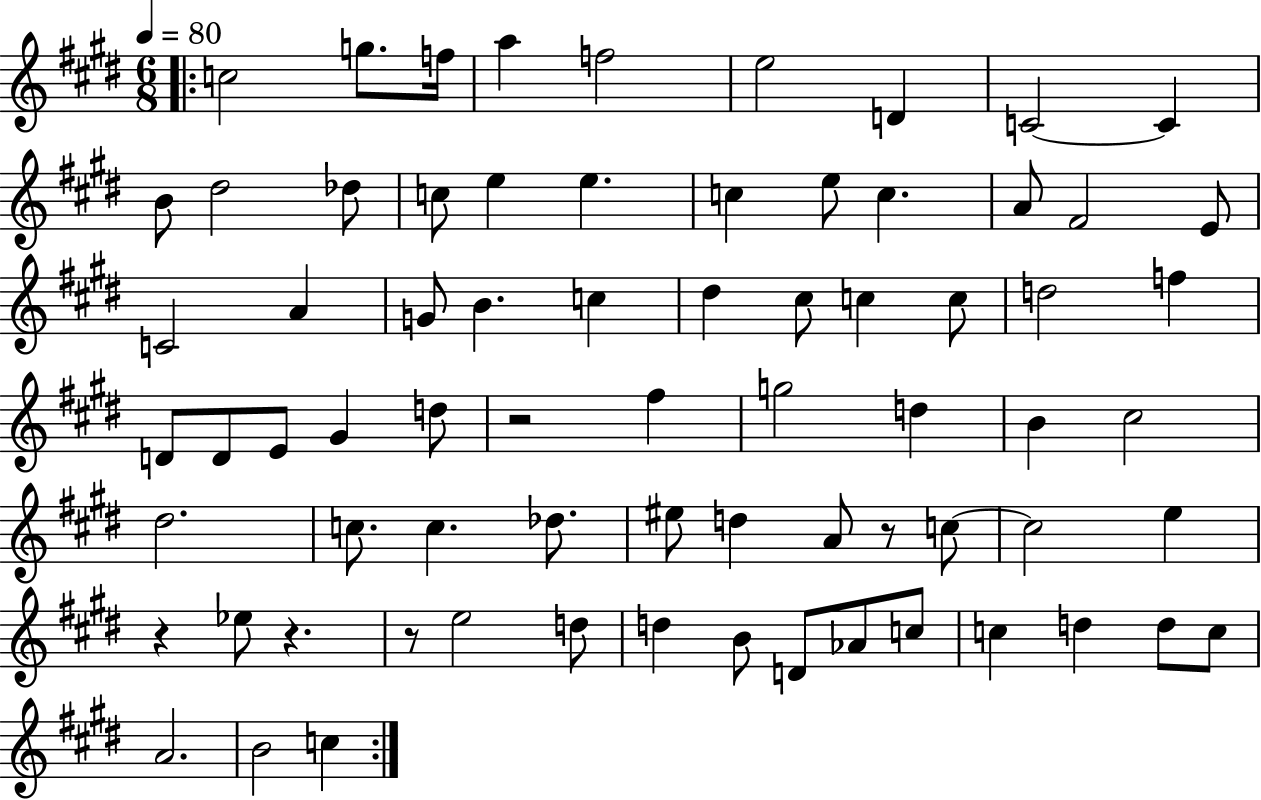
X:1
T:
M:6/8
L:1/8
Q:1/4=80
K:E
|: =c4 =g3/2 =f/2 | a2 =f4 | e4 =D2 | =C4- =C2 |
B d4 _d | =c e2 e3 | =c2 e =c3 | A F4 E |
=C4 A2 | =G B3 =c2 | d2 c =c2 =c | =d4 =f2 |
=D =D E G2 =d | z4 f2 | =g4 =d2 | B2 c4 |
d6 | =c3/2 =c3 _d3/2 | ^e =d2 A z =c- | =c4 e2 |
z2 _e z3 | z e4 =d | =d2 B =D _A =c | =c2 =d2 =d =c |
A6 | B4 =c2 :|